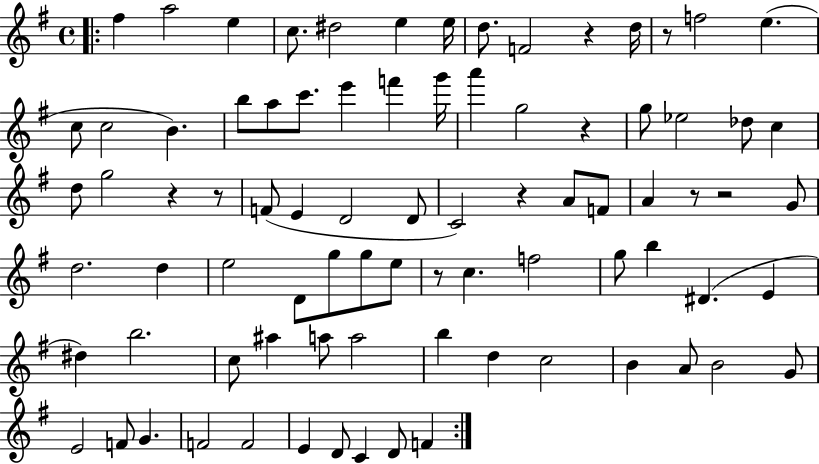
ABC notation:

X:1
T:
M:C
L:1/8
K:G
|: f2 a4 e2 | c3/2 ^d4 e2 e/2 | d3/2 =F4 z2 d/2 | z =f4 (e3 |
c c4 B3) | b a c'3/2 e'2 =f'2 g'/2 | a'2 g4 z2 | g _e4 _d c2 |
d g4 z2 z | (=F E2 D4 D | C4) z2 A =F | A2 z z4 G |
d6 d2 | e4 D g g e | z c3 =f4 | g b2 (^D3 E2 |
^d2) b6 | c ^a2 =a =a4 | b2 d2 c4 | B2 A B4 G |
E4 =F G3 | =F4 =F4 | E2 D C2 D =F2 :|